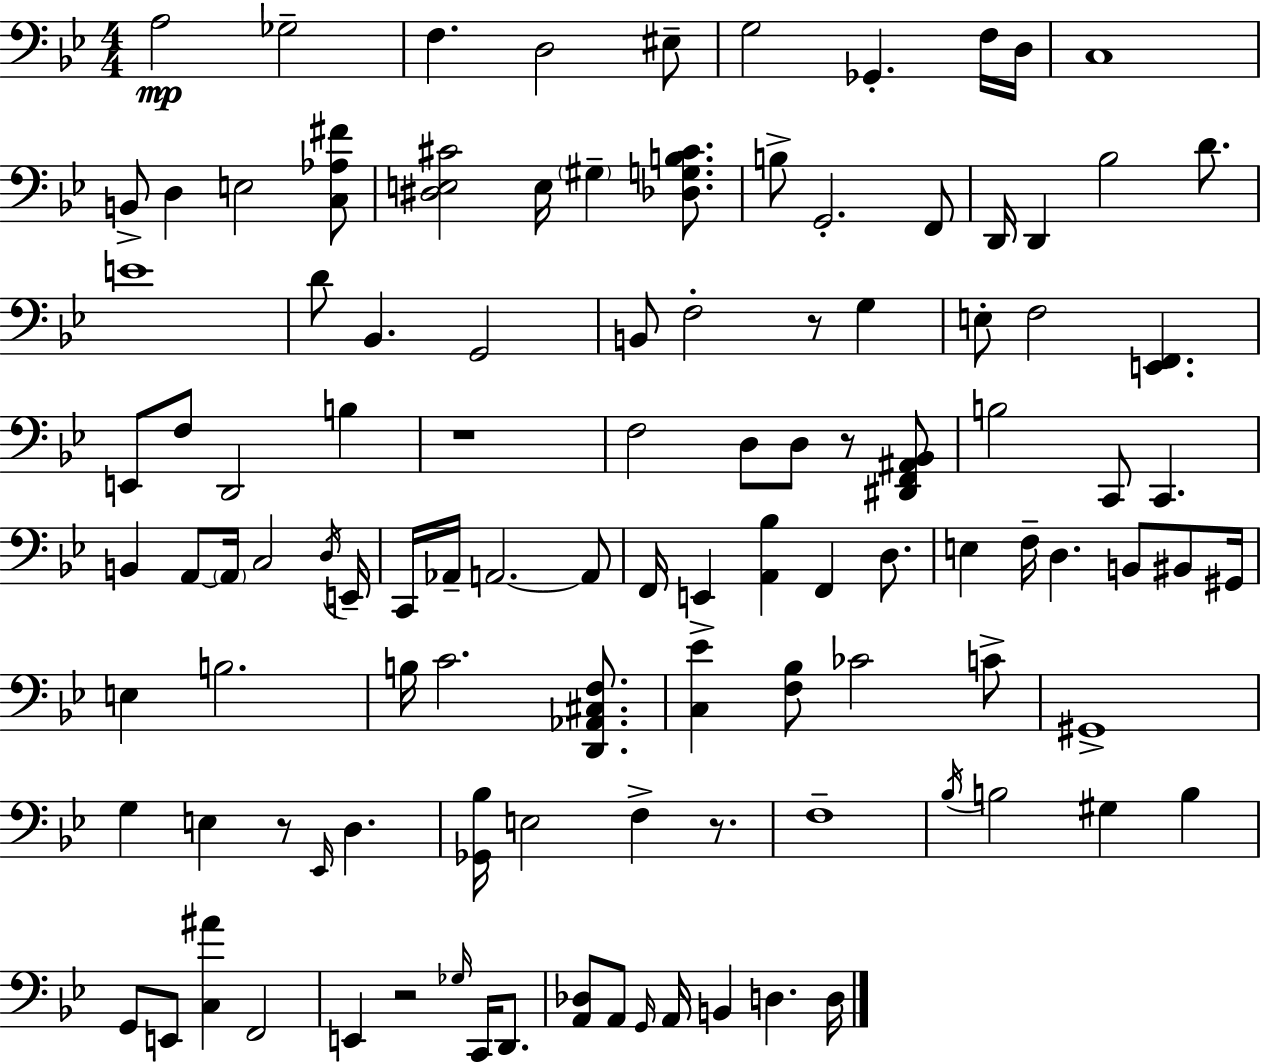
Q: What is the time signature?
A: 4/4